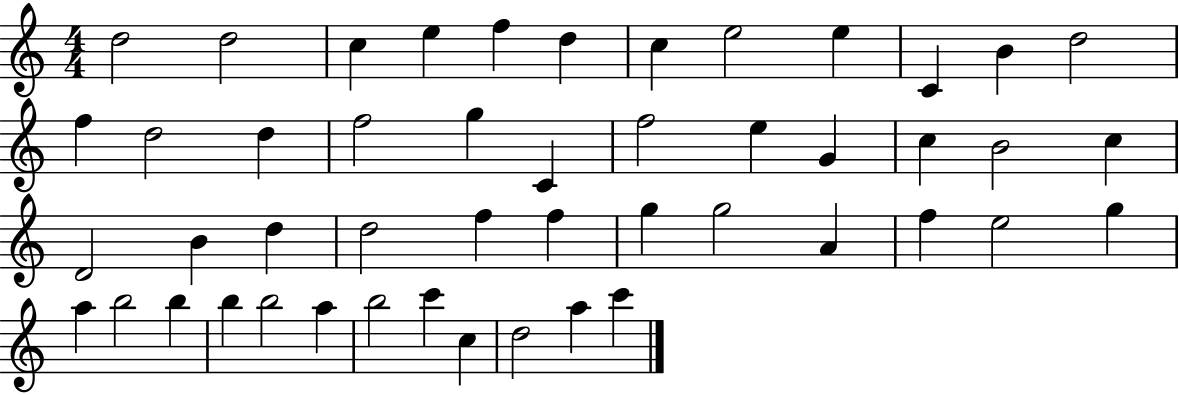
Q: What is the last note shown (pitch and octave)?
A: C6